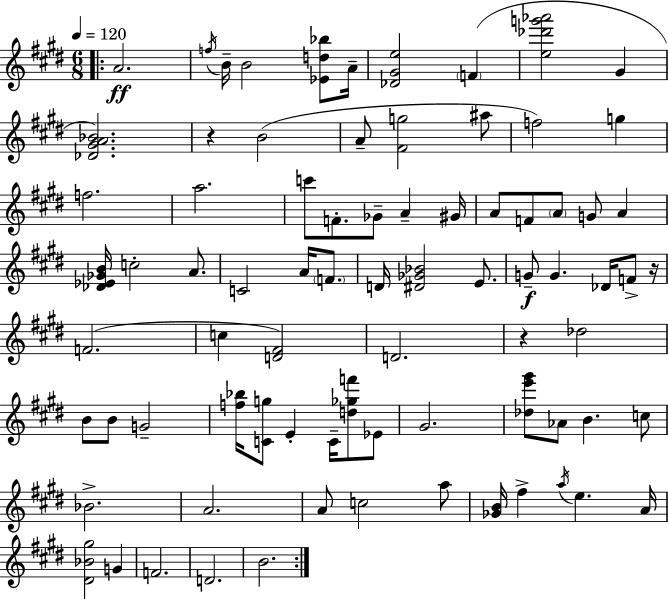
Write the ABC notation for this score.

X:1
T:
M:6/8
L:1/8
Q:1/4=120
K:E
|: !ff!A6 | {/=f/2} !tenuto!B/2 B4 [_E=d_b] !tenuto!A/2 | [_DGe]4 (=F2 | [e_d'=g'_a']4 ^G2 |
[_DGA_B]6) | z2 (B4 | !tenuto!A [F=g]4 ^a | =f4) =g2 |
=f6 | a6 | =c' .=F3/2 !tenuto!_G !tenuto!A2 ^G/2 | A =F A =G A2 |
[_D_E_GB]/2 .=c4 A3/2 | =C4 A/2 =F3/2 | =D/2 [^D_G_B]4 E3/2 | !f!!tenuto!=G =G3 _D/2 !accent!=F z/2 |
(=F6 | =c2 [=DF]4) | =D6 | z2 _d4 |
B B !tenuto!=G4 | [=f_b]/2 [=C=g] .E2 !tenuto!=C/2 [=d_g=f'] _E | G6 | [_de'g'] _A B3 =c |
!accent!_B6 | A6 | A =c4 a | [_GB]/2 !accent!f2 {/a/2} e3 A/2 |
[D_Bg]4 =G2 | =F6 | =D6 | B6 :|